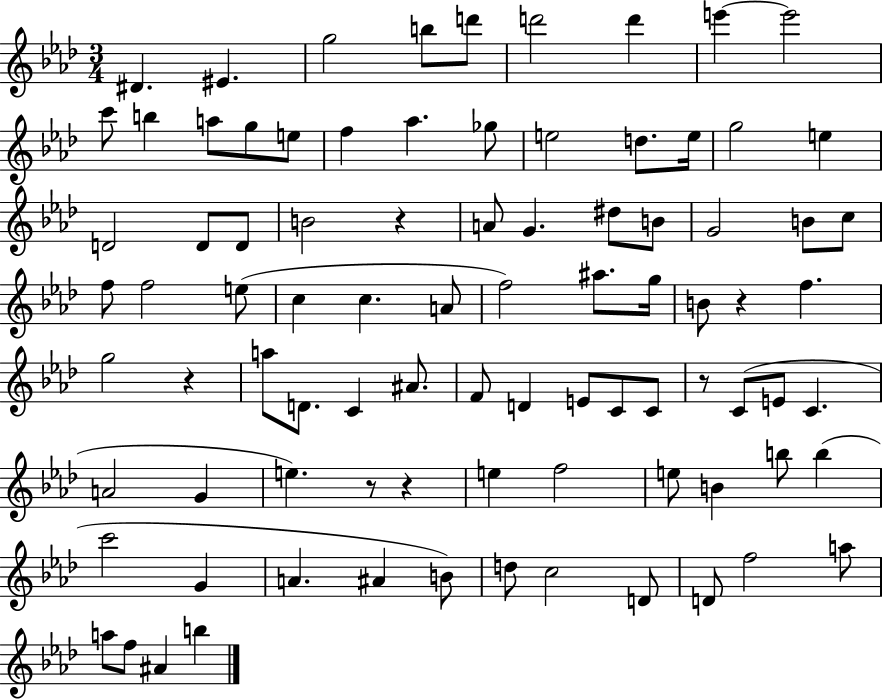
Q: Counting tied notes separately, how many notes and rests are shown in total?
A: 87